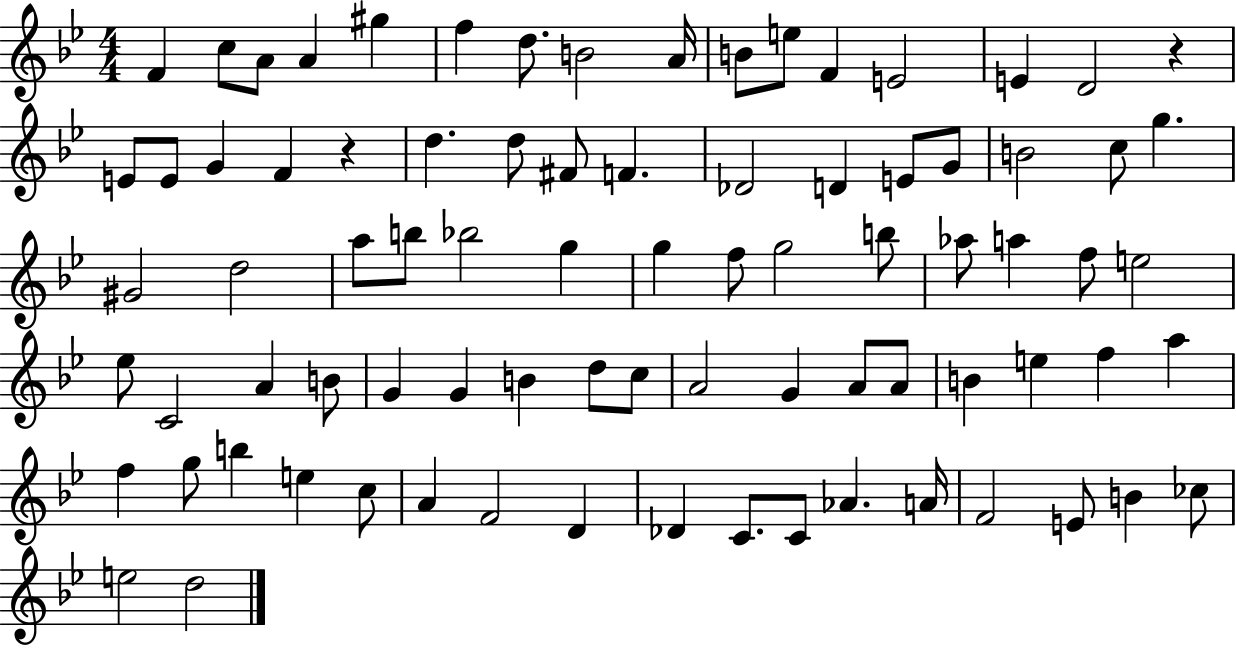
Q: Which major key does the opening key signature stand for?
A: Bb major